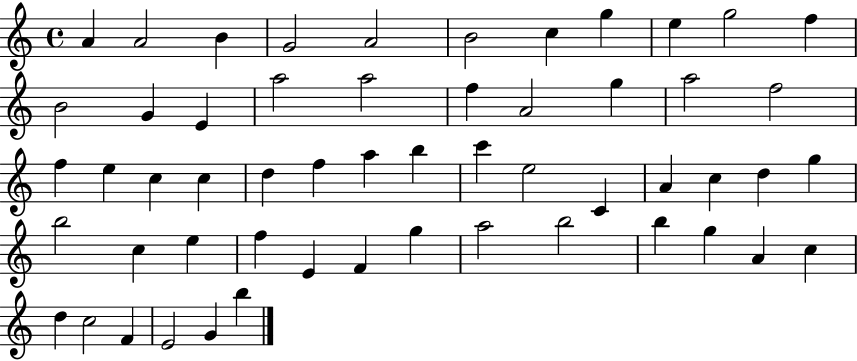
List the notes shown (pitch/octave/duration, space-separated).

A4/q A4/h B4/q G4/h A4/h B4/h C5/q G5/q E5/q G5/h F5/q B4/h G4/q E4/q A5/h A5/h F5/q A4/h G5/q A5/h F5/h F5/q E5/q C5/q C5/q D5/q F5/q A5/q B5/q C6/q E5/h C4/q A4/q C5/q D5/q G5/q B5/h C5/q E5/q F5/q E4/q F4/q G5/q A5/h B5/h B5/q G5/q A4/q C5/q D5/q C5/h F4/q E4/h G4/q B5/q